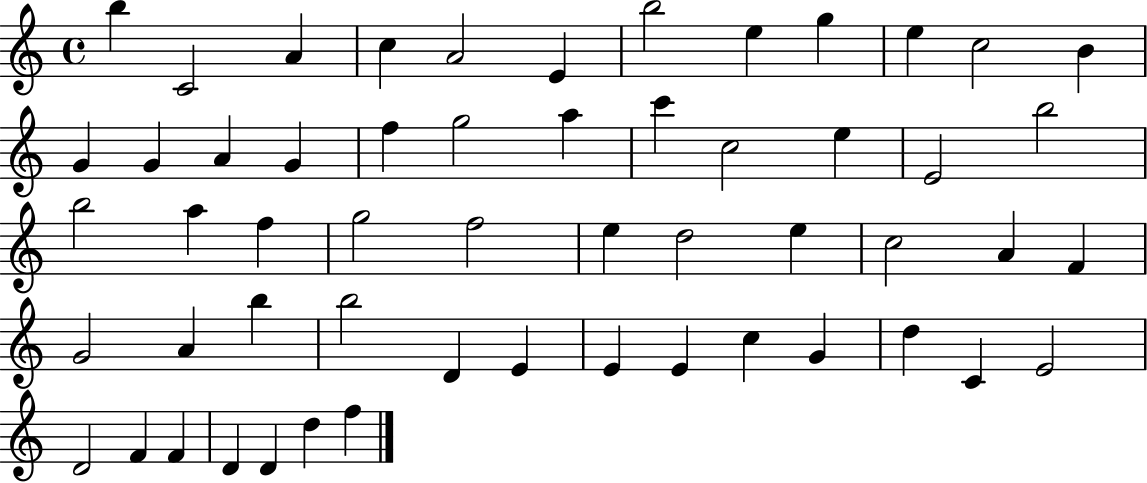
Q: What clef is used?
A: treble